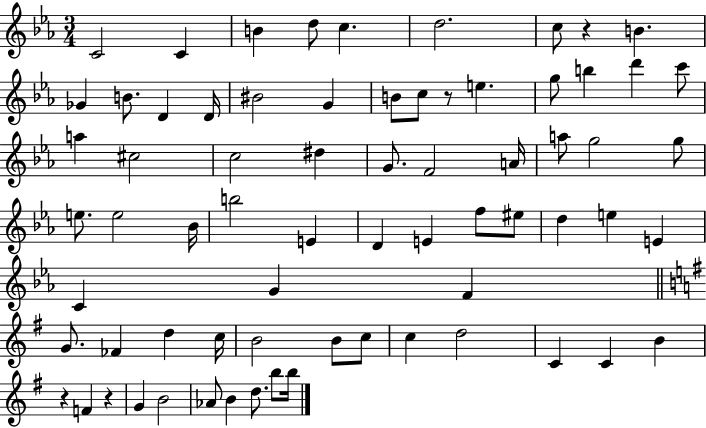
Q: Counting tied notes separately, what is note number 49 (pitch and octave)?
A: D5